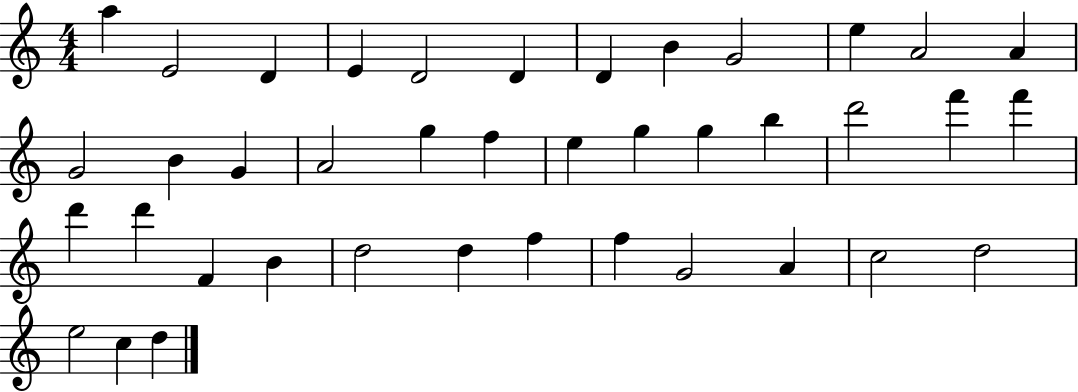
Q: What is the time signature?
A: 4/4